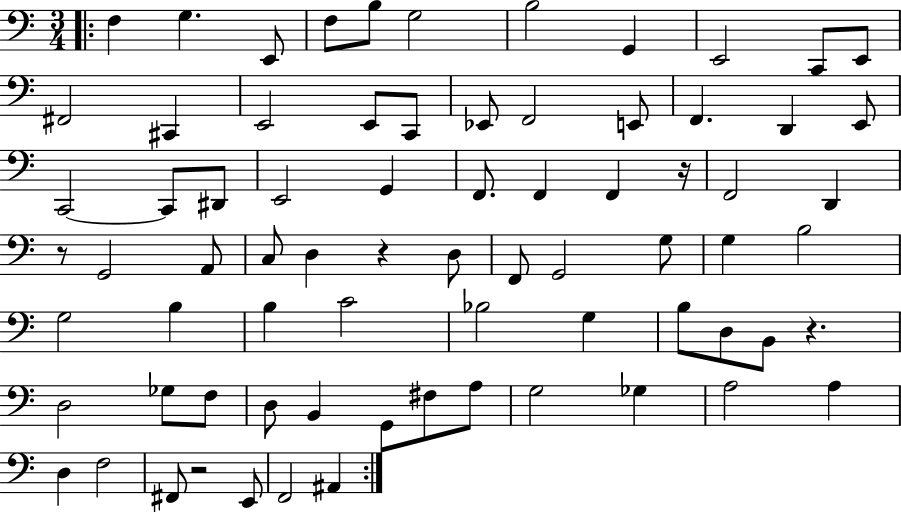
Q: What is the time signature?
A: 3/4